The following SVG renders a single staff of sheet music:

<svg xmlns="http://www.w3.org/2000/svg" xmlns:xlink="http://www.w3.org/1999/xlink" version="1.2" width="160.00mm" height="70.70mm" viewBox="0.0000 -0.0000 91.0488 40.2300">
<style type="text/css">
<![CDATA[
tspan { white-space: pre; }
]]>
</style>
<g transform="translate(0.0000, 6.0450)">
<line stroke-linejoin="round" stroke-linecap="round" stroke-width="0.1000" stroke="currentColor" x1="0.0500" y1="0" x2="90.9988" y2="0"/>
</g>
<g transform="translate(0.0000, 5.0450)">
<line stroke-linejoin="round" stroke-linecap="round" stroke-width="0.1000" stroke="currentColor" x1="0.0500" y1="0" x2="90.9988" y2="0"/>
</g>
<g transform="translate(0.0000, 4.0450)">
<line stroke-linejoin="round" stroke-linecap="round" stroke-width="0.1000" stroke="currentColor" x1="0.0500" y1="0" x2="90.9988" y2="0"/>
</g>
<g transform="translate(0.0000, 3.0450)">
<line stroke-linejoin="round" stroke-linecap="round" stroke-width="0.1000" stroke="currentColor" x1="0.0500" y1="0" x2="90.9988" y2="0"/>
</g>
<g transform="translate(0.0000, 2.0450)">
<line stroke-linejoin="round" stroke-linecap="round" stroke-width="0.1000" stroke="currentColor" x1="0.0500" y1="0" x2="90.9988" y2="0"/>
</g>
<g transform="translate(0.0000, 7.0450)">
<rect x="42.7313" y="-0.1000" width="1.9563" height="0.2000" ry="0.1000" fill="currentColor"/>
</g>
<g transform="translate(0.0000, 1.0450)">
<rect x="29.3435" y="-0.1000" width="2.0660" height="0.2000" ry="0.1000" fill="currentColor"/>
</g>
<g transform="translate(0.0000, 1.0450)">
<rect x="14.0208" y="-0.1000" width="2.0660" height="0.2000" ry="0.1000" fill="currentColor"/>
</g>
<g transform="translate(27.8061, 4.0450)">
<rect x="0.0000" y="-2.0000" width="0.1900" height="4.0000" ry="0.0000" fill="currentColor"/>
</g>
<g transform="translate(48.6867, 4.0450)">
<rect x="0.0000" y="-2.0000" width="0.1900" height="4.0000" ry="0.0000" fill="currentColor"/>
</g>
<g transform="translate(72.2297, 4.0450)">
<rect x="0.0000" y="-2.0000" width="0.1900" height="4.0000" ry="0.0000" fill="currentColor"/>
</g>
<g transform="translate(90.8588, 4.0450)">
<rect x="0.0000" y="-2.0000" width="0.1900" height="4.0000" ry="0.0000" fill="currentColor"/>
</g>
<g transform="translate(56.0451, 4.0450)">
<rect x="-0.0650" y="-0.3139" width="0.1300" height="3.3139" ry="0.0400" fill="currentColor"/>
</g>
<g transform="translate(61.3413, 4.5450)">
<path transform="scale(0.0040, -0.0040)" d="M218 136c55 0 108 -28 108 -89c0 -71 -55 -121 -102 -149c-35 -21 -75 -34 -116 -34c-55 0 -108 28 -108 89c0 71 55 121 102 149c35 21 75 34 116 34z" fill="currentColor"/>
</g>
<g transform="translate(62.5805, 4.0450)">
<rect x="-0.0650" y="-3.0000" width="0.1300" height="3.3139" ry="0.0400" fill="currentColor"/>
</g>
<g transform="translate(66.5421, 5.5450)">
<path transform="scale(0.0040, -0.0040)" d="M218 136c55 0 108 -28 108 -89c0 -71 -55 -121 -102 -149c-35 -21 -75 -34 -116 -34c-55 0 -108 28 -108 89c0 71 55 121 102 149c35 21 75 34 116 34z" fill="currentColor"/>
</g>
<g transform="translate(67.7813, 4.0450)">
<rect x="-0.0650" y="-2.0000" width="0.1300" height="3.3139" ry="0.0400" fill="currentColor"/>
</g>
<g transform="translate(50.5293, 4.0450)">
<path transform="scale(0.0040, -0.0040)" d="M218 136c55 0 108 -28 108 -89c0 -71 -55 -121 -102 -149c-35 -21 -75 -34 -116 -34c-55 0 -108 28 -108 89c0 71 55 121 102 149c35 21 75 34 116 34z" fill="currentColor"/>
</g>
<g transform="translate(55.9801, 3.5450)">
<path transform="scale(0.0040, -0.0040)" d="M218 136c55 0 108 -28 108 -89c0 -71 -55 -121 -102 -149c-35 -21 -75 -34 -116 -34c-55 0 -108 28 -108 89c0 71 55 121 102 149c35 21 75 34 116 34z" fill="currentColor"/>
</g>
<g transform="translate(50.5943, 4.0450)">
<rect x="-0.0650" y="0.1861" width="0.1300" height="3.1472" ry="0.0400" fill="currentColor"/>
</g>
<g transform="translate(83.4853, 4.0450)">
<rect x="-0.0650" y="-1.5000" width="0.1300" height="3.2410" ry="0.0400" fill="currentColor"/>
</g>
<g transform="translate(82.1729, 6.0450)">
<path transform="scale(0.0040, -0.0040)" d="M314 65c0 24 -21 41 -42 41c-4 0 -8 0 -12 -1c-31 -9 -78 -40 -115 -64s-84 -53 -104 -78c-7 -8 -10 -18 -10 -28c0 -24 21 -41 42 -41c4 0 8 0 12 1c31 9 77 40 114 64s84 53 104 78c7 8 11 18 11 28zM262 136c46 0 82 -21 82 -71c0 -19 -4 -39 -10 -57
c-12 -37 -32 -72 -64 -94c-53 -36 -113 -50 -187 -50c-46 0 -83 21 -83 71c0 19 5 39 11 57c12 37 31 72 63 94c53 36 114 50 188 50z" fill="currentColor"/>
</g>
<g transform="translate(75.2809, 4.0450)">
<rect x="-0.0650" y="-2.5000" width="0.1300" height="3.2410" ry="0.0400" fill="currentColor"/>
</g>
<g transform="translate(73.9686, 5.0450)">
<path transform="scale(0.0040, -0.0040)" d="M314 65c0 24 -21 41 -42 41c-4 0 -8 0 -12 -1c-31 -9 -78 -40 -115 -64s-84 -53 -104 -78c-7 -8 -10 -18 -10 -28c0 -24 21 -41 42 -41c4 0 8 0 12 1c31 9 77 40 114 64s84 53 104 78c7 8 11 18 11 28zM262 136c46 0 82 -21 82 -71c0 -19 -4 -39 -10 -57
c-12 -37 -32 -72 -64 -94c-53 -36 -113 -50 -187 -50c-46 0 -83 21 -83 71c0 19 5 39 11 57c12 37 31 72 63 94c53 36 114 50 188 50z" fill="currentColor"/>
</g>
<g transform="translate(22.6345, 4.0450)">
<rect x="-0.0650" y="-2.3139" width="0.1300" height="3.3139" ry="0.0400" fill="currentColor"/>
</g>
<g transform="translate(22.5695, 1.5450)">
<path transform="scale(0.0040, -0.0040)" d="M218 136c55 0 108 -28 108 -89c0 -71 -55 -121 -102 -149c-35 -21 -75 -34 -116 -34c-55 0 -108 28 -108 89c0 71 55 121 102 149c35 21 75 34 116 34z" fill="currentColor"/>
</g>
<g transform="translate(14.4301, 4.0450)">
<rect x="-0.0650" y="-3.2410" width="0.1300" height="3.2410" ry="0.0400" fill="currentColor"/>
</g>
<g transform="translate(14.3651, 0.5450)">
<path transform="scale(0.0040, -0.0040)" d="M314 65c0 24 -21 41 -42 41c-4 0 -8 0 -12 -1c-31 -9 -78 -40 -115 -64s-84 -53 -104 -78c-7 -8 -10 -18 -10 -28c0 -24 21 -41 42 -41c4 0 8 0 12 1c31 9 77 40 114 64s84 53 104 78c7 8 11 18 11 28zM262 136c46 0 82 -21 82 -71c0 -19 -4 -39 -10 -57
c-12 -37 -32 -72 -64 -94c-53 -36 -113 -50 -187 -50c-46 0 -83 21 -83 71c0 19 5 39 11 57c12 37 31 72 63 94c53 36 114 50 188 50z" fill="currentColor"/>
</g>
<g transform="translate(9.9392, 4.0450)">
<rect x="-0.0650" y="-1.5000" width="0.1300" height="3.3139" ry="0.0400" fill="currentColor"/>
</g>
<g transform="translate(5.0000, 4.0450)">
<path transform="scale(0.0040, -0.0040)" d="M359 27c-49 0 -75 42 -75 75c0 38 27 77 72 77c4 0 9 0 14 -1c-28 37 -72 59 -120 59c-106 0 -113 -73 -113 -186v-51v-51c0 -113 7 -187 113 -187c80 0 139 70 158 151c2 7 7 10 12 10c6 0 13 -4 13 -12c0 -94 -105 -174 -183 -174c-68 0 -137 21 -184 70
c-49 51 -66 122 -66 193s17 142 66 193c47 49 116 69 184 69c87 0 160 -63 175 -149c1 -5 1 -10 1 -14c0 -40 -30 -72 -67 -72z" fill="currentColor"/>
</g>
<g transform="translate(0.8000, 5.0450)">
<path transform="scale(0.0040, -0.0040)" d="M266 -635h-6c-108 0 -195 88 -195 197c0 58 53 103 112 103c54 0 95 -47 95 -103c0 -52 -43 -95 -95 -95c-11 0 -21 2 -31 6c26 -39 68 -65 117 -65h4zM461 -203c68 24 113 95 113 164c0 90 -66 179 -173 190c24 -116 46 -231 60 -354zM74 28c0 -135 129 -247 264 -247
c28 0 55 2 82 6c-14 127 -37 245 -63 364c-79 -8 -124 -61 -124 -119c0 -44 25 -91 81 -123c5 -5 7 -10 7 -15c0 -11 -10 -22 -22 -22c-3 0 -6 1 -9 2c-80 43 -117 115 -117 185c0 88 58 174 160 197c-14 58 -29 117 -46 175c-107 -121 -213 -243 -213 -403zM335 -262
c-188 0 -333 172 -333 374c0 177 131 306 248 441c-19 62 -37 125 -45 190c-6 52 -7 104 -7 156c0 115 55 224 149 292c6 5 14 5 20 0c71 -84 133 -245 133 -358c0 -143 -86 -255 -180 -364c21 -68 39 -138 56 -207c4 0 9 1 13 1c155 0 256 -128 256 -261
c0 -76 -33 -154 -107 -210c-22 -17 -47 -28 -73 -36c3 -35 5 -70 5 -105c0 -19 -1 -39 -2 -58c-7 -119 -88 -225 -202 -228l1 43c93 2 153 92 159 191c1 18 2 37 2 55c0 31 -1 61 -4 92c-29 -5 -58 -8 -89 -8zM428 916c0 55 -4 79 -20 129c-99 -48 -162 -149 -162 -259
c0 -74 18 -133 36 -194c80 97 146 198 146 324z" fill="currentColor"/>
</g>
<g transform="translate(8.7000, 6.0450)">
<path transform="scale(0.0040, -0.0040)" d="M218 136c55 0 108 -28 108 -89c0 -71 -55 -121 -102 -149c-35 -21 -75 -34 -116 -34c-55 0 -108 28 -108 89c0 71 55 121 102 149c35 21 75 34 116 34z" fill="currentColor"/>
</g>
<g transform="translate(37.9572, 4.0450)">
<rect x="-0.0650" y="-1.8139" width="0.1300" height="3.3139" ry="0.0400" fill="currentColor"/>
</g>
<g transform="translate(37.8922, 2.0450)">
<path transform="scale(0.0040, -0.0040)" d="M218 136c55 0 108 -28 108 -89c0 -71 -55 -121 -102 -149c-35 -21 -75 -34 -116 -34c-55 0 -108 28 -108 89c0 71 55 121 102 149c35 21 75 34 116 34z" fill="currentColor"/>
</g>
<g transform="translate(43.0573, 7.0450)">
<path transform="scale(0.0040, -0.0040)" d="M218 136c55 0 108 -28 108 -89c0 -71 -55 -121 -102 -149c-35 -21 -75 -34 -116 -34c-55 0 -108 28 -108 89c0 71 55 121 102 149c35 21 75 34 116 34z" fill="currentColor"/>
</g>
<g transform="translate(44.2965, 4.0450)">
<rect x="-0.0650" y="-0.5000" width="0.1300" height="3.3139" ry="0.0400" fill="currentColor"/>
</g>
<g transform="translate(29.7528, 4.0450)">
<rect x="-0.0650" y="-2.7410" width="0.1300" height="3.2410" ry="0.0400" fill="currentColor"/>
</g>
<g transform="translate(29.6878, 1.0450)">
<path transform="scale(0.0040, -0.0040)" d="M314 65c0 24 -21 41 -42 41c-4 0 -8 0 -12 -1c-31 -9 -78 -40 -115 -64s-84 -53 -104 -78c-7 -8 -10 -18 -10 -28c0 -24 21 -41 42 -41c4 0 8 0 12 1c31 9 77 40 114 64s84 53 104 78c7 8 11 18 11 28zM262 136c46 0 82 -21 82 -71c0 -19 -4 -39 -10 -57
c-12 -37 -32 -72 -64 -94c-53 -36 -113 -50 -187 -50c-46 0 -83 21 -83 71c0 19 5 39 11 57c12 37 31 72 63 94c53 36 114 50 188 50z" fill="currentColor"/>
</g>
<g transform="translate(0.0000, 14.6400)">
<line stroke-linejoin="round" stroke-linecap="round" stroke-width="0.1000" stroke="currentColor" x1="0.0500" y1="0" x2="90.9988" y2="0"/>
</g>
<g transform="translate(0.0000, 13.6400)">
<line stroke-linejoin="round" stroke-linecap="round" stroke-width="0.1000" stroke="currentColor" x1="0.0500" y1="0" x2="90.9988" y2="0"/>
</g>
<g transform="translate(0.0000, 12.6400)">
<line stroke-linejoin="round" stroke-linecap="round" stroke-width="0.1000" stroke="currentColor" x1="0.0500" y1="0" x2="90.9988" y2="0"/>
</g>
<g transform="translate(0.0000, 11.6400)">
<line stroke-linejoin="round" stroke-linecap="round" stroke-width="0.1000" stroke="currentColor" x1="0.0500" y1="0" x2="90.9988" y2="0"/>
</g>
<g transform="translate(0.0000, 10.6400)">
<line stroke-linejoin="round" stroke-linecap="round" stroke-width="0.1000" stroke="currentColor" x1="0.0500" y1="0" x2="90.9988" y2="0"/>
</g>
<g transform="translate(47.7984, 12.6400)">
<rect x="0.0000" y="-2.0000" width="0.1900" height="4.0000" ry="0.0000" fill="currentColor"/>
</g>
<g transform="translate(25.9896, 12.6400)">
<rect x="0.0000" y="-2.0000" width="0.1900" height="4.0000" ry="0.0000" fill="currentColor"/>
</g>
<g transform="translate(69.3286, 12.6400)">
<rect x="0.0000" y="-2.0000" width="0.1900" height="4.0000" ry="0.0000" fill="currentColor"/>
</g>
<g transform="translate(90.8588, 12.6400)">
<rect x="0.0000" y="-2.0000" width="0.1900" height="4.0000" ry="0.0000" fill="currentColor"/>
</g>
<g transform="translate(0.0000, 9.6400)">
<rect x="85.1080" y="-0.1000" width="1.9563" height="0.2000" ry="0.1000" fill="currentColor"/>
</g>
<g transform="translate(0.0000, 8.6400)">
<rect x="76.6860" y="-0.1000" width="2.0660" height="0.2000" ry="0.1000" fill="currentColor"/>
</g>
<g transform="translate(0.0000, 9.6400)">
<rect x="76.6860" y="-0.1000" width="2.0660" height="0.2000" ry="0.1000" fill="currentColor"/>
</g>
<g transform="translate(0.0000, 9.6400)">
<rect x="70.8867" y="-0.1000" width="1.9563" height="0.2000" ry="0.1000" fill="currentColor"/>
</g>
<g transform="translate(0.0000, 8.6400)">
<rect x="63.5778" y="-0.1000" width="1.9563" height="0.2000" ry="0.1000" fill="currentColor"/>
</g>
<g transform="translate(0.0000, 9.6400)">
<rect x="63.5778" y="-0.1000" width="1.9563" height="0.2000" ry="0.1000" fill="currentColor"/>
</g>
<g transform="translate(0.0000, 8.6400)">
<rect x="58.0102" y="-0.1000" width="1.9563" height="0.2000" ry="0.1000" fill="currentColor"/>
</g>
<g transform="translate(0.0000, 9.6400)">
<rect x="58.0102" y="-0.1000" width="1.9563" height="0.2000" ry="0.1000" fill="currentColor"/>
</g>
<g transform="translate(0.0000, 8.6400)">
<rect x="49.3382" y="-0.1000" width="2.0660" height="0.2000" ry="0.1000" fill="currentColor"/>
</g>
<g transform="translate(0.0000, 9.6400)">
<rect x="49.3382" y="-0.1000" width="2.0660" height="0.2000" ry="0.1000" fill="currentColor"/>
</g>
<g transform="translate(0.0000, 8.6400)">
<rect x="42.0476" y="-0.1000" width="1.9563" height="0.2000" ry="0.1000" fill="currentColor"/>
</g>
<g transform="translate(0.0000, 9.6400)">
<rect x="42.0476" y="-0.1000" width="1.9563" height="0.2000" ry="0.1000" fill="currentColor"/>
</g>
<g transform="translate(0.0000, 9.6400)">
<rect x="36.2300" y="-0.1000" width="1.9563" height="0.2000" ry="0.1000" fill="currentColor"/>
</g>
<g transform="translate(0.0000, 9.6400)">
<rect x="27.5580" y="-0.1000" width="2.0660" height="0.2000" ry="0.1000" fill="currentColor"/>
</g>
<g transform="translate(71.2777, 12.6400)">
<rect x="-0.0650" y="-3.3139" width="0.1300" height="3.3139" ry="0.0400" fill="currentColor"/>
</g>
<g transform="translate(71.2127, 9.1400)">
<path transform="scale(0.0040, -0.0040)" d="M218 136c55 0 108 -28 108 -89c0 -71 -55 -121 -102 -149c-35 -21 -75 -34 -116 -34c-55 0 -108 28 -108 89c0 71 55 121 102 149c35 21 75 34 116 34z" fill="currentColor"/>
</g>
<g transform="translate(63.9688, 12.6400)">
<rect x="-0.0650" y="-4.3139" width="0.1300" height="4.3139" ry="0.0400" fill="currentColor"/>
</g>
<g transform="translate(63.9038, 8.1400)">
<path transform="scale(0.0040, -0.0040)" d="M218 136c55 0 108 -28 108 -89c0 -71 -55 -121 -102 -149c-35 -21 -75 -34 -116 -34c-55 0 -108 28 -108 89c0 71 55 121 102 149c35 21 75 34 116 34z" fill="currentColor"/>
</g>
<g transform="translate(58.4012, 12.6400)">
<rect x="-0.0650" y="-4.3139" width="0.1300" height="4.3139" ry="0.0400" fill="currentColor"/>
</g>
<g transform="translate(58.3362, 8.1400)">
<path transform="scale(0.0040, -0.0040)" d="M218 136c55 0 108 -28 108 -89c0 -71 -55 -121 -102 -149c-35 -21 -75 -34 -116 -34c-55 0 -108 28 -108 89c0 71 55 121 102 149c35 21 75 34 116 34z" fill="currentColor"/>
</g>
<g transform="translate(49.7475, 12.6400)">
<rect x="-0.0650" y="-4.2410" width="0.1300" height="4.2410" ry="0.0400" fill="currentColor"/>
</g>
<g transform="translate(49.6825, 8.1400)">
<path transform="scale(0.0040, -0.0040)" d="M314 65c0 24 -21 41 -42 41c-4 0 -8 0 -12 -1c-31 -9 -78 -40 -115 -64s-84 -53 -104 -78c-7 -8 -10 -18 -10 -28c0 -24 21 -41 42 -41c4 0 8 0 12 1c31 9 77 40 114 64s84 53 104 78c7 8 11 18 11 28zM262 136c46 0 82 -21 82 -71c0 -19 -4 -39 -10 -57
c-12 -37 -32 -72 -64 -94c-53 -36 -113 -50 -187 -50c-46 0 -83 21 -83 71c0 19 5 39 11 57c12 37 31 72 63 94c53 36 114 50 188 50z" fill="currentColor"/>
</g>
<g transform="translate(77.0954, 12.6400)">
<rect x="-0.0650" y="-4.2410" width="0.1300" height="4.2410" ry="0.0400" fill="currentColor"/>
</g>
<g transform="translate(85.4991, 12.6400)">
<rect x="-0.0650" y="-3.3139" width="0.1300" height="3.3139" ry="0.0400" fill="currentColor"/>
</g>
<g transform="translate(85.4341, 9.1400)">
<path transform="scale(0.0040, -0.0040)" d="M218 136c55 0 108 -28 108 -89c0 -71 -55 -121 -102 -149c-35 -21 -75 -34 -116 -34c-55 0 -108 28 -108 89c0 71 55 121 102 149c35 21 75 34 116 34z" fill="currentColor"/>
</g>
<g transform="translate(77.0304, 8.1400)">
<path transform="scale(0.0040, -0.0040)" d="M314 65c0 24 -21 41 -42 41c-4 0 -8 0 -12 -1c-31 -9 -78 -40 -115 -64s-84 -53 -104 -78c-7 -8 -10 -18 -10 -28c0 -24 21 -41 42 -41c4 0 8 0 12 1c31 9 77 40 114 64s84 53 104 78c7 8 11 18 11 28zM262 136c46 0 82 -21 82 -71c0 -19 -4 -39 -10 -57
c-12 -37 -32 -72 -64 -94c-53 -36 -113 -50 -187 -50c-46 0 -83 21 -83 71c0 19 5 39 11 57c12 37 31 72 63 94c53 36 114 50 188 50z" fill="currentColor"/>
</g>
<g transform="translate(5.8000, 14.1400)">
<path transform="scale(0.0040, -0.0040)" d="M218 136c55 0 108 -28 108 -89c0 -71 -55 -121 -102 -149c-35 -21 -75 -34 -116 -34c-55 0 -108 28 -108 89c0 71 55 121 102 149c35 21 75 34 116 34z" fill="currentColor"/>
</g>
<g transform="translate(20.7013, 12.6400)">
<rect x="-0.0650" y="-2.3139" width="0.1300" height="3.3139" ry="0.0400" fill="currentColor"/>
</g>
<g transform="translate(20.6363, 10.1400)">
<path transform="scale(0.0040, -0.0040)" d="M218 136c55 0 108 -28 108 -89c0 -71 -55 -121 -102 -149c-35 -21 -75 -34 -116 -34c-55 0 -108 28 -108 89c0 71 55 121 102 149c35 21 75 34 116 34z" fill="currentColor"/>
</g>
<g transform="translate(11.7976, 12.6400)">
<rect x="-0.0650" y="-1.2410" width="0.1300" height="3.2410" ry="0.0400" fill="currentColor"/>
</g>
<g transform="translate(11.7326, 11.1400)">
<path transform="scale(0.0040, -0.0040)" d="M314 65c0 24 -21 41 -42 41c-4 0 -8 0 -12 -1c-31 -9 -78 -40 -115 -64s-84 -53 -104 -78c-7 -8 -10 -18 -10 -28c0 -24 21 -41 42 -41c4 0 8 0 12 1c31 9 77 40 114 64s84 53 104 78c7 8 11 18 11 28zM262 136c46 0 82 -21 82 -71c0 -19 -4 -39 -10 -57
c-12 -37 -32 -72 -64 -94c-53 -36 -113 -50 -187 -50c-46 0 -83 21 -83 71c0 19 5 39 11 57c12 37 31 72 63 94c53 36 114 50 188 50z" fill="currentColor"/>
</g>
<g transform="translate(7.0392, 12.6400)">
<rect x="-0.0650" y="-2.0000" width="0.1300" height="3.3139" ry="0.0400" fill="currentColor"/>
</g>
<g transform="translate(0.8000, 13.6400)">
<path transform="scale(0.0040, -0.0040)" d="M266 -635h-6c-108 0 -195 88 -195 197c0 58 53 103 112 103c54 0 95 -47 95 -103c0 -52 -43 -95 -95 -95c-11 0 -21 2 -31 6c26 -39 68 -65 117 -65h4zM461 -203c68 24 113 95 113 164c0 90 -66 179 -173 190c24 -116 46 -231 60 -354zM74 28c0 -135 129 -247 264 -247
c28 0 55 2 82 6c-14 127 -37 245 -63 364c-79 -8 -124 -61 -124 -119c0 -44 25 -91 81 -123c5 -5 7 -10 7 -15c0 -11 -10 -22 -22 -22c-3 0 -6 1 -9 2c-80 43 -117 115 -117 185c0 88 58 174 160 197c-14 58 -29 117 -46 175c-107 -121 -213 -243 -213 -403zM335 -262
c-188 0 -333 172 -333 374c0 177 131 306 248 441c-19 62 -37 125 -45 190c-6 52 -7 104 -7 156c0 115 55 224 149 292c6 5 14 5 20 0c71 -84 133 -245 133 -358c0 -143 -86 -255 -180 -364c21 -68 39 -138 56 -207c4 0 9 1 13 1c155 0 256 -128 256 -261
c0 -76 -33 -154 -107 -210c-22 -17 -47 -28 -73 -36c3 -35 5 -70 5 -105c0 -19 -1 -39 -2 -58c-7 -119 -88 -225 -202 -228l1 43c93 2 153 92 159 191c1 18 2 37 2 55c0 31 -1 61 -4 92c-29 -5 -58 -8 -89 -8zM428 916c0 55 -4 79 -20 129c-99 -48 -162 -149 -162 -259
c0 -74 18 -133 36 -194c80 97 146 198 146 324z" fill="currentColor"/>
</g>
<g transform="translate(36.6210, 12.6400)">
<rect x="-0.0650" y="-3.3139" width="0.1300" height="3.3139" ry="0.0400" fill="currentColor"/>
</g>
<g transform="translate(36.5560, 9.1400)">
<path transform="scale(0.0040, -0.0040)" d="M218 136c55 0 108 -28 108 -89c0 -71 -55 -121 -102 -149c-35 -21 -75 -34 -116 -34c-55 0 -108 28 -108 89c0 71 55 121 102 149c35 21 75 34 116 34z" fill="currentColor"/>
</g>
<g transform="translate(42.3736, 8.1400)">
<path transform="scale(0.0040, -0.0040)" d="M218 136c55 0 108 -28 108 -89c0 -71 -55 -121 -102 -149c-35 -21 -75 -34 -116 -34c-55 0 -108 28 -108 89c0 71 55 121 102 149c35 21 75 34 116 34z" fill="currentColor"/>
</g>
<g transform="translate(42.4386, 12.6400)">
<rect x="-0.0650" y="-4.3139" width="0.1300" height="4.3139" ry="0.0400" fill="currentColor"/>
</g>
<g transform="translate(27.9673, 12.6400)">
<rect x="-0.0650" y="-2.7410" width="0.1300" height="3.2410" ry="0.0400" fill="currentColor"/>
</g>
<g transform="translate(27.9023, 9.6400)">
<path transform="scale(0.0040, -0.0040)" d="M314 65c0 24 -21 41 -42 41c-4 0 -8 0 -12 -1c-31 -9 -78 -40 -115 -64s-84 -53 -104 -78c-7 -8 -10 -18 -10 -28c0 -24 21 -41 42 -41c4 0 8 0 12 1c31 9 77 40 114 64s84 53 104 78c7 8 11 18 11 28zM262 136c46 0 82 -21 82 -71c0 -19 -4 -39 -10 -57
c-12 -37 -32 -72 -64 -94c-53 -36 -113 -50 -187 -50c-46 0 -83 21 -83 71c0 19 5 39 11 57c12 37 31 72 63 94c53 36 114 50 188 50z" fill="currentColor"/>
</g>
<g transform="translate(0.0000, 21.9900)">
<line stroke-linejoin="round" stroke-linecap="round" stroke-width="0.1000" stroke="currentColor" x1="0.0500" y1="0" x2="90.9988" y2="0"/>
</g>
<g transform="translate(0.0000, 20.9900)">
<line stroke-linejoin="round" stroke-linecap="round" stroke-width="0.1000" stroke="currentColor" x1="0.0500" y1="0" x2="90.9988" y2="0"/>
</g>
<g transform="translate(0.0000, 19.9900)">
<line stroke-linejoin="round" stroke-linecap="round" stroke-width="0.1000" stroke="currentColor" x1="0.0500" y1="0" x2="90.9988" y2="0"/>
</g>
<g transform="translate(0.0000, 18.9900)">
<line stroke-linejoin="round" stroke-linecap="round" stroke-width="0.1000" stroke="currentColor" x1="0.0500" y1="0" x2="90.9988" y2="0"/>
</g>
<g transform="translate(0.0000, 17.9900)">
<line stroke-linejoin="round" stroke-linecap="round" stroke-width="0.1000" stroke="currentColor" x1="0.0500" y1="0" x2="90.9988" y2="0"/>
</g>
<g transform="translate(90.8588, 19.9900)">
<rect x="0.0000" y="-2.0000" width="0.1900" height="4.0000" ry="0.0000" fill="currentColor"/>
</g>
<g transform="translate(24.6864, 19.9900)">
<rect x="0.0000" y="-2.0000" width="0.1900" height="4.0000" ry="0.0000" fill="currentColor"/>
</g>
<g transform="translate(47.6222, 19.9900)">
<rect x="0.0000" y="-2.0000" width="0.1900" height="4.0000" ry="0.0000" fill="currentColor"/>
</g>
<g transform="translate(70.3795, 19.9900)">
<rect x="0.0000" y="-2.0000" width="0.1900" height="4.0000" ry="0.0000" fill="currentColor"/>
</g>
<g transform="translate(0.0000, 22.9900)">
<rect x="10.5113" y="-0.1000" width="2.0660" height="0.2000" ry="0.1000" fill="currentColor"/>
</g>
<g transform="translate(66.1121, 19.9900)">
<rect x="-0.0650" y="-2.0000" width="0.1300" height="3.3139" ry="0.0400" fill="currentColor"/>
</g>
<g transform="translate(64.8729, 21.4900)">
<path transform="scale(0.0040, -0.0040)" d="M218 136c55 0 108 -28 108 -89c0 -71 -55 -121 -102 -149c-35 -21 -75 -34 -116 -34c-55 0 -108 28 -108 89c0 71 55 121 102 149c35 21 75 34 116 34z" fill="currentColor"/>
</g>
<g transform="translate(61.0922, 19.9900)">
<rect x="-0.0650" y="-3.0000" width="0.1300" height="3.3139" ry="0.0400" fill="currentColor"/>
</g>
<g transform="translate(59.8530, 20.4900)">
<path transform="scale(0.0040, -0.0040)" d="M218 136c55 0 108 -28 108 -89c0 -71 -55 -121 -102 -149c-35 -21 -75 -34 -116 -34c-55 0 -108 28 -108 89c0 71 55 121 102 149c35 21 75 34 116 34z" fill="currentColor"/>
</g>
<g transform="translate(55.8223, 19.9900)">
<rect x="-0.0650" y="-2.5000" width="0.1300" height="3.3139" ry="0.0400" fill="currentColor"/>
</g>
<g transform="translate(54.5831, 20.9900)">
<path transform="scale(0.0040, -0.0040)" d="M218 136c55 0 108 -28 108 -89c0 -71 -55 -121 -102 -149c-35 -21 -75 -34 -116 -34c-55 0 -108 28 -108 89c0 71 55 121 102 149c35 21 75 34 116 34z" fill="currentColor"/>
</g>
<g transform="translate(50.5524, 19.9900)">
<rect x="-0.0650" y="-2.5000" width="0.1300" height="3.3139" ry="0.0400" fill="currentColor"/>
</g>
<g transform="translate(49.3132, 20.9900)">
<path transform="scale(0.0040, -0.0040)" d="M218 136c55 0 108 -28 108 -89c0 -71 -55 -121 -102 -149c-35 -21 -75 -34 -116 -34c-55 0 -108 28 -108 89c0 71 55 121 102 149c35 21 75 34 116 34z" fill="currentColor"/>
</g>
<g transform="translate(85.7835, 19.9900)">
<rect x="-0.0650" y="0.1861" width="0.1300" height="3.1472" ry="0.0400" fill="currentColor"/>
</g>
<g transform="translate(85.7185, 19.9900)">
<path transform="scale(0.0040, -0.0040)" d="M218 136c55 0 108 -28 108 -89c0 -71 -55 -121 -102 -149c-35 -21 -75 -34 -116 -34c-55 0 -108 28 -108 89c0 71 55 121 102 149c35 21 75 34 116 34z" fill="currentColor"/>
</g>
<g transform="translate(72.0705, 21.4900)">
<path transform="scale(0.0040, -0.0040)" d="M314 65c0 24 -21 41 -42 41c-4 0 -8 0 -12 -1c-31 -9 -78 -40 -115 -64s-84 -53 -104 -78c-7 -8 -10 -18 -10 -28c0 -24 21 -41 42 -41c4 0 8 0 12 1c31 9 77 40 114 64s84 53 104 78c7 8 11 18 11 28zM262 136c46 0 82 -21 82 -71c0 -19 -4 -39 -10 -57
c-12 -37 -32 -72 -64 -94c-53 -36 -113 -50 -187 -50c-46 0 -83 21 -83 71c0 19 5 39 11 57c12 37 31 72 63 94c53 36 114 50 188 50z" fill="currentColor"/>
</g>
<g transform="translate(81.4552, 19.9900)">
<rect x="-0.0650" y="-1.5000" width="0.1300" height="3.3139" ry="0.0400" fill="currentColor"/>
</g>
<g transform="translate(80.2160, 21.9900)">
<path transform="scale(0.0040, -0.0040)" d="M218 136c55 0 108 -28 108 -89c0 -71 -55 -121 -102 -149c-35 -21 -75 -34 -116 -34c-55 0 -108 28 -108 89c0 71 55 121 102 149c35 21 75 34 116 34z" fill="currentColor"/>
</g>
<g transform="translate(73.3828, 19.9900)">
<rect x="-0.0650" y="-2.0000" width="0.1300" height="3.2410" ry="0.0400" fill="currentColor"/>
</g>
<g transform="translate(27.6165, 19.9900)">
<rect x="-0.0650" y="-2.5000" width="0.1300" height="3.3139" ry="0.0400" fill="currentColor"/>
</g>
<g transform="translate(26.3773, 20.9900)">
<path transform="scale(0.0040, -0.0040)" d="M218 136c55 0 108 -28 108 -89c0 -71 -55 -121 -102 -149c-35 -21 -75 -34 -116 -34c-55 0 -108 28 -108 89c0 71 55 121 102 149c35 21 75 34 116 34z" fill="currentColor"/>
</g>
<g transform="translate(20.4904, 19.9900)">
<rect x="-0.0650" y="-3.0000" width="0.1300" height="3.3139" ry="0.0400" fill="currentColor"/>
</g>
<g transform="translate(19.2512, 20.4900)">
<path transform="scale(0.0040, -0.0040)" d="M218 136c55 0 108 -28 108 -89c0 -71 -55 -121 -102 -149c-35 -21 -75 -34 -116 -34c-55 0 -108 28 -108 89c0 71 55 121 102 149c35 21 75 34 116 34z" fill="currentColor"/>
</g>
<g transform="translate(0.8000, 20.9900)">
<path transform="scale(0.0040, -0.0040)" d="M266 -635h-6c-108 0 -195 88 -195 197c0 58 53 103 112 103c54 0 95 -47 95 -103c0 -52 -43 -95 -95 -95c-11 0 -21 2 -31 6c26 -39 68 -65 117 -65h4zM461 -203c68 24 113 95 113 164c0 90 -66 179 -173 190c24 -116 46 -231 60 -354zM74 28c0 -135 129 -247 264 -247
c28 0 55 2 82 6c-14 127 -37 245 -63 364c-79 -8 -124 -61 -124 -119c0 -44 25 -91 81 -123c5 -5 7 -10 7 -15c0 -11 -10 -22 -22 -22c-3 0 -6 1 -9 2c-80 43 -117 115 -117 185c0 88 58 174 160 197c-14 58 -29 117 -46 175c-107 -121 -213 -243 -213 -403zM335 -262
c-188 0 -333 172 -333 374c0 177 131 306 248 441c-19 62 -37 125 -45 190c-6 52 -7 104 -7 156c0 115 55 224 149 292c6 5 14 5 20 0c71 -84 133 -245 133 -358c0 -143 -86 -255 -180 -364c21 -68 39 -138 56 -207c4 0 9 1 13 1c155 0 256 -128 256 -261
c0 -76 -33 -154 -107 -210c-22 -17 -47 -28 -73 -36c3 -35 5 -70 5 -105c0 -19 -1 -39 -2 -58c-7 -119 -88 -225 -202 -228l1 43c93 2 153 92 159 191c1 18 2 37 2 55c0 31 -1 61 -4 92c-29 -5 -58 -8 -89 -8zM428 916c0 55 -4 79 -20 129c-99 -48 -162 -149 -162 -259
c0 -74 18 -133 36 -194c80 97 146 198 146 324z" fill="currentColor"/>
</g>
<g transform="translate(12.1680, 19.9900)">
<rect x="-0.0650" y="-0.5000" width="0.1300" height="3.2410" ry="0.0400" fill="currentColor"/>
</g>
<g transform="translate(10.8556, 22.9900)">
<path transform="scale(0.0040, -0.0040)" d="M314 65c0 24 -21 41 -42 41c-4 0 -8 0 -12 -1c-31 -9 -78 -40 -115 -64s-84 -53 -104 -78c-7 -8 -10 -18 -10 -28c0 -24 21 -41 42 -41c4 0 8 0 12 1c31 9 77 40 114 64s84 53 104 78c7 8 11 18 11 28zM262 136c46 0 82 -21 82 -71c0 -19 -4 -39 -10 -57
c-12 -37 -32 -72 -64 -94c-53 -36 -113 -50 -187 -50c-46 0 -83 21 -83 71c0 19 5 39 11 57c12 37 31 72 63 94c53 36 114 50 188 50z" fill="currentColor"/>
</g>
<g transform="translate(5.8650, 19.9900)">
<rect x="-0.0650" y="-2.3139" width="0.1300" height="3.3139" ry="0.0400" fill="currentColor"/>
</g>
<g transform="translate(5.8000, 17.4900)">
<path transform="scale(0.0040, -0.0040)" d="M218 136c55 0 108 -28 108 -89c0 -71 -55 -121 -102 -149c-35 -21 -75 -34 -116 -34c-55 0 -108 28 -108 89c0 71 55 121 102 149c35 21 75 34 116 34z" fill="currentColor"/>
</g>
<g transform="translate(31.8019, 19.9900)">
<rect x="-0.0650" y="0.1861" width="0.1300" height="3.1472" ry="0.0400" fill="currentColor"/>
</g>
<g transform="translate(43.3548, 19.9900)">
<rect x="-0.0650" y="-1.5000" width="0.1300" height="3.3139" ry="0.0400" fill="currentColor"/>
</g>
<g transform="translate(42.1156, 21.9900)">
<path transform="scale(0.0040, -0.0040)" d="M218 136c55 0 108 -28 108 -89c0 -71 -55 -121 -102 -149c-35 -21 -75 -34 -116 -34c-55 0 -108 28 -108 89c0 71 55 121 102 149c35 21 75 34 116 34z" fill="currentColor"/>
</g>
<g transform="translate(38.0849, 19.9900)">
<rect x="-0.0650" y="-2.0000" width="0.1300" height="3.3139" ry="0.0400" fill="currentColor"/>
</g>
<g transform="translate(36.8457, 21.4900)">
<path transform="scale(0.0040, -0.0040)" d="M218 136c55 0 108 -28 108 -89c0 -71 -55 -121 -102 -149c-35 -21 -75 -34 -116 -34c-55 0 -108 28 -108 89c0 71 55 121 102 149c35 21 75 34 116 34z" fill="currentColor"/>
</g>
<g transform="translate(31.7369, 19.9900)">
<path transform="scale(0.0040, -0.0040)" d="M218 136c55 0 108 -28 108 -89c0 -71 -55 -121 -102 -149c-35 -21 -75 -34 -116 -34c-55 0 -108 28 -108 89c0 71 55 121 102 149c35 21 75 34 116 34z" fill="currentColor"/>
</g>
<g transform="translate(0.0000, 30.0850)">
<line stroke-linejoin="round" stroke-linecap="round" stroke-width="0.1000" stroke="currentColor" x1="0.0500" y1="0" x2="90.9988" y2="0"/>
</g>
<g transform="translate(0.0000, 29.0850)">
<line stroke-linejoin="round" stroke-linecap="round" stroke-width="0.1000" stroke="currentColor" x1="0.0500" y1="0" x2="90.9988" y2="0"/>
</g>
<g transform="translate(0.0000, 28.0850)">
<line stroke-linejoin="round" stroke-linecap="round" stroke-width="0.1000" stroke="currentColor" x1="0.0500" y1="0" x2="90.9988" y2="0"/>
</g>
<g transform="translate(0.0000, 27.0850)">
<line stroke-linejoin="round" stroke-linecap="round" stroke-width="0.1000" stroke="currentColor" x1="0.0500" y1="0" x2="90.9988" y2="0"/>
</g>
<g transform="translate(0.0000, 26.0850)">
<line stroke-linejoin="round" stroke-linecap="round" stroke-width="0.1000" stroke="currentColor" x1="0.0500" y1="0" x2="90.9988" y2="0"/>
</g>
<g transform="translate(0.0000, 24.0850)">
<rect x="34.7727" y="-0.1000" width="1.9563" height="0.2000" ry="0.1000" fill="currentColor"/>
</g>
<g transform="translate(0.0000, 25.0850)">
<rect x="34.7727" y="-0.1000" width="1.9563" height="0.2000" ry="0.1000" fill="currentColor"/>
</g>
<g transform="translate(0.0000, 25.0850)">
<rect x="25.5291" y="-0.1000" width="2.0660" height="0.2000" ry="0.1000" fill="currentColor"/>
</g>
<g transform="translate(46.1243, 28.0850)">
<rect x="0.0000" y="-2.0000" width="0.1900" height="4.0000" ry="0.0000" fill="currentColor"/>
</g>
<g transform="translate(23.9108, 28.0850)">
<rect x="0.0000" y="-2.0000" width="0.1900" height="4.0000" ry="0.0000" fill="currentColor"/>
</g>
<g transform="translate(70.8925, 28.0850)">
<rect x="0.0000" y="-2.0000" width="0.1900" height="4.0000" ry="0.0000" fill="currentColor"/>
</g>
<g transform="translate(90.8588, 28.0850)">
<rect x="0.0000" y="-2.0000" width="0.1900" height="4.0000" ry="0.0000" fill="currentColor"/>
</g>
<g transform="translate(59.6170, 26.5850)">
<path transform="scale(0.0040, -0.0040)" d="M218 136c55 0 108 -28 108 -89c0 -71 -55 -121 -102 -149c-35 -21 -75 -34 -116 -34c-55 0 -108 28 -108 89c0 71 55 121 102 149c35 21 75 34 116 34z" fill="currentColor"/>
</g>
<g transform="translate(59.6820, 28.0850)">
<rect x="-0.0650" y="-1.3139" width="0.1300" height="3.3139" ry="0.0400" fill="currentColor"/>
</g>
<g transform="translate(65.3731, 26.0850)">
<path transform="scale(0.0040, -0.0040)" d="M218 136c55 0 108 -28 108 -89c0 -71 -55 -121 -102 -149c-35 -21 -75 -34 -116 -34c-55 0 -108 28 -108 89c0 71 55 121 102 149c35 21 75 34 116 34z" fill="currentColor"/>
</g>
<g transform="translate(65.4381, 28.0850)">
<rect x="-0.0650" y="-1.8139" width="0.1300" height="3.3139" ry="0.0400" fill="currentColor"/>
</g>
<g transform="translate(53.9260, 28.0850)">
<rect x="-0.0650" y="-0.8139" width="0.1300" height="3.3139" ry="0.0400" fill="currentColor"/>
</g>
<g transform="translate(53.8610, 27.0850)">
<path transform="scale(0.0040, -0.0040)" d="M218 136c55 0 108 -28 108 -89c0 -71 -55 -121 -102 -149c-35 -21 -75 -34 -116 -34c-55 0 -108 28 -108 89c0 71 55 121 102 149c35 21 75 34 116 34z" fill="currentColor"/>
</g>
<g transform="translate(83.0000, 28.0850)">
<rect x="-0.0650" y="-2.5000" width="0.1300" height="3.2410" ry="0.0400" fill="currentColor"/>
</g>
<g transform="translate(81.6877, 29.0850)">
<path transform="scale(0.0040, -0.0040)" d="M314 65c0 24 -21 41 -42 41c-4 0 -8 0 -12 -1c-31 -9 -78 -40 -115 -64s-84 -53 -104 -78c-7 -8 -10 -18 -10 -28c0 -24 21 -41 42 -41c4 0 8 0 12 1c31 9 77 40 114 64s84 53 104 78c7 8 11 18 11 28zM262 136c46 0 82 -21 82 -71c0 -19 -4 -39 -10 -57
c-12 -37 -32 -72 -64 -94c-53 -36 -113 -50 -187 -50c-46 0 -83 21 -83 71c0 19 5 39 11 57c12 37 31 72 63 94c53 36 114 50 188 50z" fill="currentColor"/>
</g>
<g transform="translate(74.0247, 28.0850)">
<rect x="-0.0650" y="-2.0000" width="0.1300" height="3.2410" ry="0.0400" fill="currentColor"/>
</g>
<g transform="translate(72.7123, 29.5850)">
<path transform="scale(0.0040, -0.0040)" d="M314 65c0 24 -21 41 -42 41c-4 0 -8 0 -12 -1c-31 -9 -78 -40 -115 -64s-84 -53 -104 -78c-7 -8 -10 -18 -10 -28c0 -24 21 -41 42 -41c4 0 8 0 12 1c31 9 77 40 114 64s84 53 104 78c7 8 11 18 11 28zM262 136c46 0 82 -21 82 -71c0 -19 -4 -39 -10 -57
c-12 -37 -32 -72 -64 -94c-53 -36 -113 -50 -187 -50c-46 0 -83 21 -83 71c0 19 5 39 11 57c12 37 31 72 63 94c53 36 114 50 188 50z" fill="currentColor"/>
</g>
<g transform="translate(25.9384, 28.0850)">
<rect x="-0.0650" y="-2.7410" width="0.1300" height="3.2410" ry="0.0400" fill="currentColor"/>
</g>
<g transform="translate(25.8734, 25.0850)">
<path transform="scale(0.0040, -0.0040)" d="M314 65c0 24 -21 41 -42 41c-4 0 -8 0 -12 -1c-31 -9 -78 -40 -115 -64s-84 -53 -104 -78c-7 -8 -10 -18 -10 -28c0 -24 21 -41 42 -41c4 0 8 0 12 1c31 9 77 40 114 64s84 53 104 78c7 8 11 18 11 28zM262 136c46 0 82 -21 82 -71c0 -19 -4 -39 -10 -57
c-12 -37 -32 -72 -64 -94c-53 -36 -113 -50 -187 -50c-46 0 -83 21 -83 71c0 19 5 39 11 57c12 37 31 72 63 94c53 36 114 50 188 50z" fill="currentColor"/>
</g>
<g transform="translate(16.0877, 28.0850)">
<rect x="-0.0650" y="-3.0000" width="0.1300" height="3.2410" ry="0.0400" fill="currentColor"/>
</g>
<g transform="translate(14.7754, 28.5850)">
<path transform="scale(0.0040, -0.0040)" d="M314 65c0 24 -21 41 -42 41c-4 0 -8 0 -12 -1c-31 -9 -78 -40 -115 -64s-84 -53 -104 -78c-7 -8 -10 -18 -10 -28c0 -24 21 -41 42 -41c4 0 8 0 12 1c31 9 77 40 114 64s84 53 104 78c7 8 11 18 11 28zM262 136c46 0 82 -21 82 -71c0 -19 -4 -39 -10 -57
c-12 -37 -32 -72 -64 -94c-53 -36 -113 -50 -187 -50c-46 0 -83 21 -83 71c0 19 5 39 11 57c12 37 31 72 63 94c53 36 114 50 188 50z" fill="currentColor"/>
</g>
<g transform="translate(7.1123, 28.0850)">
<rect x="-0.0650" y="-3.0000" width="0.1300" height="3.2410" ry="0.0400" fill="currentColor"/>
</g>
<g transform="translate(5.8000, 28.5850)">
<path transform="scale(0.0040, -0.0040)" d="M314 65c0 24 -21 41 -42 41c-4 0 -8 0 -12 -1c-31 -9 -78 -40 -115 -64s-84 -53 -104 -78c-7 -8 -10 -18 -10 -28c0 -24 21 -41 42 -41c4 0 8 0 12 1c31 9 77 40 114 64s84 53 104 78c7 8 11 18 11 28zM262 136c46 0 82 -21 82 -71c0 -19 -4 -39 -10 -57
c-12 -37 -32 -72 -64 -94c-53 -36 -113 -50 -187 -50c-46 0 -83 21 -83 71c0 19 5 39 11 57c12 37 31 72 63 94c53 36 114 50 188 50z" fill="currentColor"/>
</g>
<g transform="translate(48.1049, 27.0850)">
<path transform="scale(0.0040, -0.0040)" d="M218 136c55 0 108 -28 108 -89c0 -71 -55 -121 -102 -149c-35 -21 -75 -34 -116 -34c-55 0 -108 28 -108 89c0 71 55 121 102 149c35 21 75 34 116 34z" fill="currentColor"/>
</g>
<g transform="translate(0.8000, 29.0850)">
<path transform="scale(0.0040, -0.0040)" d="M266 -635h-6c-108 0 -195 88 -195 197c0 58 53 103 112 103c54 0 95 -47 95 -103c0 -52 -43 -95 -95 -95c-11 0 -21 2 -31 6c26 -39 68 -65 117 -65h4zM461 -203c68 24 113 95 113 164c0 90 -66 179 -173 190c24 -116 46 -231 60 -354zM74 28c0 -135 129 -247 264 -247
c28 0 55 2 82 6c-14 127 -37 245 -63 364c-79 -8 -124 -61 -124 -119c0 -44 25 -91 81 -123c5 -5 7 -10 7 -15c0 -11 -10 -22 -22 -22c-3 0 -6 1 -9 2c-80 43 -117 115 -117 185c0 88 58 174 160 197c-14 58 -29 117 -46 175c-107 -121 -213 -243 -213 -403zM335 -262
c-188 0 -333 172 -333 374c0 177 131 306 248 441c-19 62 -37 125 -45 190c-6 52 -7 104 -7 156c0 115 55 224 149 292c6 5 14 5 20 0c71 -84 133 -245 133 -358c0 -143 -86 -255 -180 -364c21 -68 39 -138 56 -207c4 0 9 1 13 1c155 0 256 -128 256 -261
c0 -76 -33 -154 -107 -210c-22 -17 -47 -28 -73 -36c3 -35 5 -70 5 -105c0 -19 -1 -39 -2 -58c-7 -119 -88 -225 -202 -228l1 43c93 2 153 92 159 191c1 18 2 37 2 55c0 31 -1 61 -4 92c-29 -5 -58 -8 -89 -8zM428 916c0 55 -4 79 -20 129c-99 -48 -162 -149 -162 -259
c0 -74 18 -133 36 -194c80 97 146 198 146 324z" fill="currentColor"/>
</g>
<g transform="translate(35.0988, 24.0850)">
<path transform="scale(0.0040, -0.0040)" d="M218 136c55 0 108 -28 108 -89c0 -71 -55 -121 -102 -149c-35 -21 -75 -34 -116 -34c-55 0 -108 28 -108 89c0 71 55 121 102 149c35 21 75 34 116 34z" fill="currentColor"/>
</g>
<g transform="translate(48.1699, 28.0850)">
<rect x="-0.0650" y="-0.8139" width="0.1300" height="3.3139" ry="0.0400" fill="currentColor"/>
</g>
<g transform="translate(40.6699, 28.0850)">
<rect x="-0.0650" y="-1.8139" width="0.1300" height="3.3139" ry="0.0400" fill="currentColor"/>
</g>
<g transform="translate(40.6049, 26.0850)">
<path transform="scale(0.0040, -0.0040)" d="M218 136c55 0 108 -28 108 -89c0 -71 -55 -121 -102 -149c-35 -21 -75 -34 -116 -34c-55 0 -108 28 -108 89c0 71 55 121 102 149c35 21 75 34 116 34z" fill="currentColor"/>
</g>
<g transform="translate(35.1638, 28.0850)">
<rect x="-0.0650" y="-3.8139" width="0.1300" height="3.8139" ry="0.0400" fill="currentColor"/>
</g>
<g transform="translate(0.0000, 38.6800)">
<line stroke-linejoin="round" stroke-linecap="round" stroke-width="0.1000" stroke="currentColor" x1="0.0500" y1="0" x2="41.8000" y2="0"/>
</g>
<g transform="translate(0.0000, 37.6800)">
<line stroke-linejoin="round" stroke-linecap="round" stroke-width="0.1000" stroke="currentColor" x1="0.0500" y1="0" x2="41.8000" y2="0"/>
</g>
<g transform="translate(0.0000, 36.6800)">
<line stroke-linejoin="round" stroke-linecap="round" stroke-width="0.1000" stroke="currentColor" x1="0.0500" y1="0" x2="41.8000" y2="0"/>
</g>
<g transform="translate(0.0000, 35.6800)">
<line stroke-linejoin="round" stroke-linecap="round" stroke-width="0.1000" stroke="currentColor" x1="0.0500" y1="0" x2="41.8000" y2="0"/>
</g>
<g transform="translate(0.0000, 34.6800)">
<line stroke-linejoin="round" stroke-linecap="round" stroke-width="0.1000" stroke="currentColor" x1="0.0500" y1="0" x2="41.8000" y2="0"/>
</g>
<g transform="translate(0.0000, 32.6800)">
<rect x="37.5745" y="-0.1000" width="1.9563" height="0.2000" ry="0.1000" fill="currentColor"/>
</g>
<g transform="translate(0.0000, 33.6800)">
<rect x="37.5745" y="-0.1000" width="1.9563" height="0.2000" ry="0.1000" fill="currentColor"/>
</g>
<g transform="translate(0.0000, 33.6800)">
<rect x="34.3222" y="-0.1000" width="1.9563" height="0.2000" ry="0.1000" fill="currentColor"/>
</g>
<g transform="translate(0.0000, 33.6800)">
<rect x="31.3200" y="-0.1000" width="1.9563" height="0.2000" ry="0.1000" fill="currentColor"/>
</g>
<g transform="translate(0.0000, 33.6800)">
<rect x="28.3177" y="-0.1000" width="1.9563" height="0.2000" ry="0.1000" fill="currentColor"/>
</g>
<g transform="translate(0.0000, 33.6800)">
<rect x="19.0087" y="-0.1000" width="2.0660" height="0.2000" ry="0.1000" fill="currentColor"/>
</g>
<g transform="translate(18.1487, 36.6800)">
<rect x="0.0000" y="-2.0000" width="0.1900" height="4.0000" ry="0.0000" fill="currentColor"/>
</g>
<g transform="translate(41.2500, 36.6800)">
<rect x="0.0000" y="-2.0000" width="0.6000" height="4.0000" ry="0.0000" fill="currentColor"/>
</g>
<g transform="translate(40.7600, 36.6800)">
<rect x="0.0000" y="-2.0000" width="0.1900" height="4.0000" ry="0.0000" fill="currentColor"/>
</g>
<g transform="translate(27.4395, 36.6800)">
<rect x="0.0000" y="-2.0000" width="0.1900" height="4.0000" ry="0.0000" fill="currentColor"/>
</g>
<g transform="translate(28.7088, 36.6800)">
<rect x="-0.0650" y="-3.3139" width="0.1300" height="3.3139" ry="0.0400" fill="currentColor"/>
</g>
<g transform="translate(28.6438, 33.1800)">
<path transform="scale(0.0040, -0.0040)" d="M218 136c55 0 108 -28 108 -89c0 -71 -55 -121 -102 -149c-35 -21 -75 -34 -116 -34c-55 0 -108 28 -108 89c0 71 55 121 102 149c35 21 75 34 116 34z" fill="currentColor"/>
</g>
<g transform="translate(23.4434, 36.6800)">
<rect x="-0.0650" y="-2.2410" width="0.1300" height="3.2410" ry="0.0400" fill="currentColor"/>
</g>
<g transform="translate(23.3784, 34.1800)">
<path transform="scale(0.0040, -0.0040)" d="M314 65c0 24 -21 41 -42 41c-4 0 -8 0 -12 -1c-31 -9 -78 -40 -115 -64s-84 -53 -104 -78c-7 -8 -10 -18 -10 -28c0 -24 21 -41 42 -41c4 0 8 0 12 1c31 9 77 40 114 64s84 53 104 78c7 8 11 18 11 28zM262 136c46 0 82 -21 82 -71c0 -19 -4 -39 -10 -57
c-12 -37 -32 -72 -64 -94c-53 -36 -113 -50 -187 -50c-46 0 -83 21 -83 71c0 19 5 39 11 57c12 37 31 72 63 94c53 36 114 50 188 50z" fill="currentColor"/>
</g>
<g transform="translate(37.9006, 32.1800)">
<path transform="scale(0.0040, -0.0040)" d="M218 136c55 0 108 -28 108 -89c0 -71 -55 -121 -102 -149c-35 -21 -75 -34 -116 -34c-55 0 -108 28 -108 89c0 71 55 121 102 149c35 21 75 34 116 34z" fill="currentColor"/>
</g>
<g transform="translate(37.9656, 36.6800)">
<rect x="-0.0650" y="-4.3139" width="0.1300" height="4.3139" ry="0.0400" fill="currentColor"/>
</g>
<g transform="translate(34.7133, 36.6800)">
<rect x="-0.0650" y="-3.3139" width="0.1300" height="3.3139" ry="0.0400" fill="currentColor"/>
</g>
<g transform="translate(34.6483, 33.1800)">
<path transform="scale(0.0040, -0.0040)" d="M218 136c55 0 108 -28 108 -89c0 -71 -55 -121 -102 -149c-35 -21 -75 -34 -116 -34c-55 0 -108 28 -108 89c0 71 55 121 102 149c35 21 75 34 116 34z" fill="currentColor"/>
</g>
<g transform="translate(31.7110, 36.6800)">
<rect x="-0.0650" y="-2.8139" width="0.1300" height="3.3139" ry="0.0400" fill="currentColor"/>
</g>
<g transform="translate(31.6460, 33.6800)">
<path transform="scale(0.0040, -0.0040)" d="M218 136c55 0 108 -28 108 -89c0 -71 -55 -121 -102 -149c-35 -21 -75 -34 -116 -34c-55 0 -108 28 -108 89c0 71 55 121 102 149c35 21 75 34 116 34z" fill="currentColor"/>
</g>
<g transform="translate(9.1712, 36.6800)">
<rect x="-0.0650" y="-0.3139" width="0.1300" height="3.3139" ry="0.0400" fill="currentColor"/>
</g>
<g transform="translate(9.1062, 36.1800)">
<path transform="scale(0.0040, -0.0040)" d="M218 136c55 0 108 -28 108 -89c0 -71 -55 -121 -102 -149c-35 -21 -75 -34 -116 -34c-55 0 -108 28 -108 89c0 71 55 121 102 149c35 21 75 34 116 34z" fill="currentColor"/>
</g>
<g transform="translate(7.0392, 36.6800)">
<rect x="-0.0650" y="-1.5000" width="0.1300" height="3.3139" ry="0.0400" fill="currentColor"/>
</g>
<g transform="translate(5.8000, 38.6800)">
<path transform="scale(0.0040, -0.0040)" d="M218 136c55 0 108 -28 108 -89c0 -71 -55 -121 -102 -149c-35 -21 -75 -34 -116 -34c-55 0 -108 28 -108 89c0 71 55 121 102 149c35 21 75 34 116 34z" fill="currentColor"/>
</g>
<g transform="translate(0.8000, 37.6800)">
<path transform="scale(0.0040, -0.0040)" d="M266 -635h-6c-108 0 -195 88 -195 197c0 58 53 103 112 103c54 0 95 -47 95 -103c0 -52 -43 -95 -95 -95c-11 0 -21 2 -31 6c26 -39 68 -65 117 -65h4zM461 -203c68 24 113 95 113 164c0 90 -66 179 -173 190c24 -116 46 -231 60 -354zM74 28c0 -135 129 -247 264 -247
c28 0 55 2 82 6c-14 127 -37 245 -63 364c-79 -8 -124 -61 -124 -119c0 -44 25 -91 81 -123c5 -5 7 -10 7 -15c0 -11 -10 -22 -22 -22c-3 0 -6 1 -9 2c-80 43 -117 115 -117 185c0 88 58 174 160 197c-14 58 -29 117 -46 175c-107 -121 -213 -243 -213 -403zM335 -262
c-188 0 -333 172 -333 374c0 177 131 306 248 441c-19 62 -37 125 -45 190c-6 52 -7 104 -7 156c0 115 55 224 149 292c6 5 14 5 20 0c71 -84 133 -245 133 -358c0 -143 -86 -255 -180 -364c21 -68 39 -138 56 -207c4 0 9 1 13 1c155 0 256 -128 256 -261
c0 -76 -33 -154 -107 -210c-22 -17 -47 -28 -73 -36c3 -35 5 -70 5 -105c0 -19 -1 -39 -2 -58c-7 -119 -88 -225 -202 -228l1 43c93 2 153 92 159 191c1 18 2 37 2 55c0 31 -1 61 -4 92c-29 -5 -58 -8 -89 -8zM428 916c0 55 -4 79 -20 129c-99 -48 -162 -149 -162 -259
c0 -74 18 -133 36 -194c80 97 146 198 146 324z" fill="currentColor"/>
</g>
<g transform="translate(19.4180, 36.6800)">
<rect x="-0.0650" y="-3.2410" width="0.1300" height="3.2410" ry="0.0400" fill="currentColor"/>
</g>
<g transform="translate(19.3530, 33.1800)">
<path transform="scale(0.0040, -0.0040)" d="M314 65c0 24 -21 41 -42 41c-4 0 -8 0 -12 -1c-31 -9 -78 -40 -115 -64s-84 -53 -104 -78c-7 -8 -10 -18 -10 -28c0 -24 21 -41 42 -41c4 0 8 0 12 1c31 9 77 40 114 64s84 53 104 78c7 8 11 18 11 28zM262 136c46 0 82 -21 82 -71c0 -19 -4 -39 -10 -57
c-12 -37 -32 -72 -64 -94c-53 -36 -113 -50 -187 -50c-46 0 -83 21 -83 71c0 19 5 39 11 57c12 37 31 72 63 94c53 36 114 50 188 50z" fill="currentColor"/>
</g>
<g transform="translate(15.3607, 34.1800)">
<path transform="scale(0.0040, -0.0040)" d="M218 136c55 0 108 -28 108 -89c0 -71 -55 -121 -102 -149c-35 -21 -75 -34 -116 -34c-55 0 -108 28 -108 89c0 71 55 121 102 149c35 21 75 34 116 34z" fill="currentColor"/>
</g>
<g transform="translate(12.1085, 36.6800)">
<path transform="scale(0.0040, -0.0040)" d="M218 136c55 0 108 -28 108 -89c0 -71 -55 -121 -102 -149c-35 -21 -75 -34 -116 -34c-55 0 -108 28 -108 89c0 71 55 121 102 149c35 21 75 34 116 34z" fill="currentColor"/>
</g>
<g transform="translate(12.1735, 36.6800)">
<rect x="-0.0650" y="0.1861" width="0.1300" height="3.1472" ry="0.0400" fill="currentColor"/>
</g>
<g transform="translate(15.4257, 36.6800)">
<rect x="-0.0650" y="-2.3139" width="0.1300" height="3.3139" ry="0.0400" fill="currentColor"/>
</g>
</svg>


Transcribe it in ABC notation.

X:1
T:
M:C
L:1/8
K:C
E2 b4 g2 | a4 f2 C2 | B2 c2 A2 F2 | G4 E4 |
F2 e4 g2 | a4 b2 d'2 | d'4 d'2 d'2 | b2 d'4 b2 |
g2 C4 A2 | G2 B2 F2 E2 | G2 G2 A2 F2 | F4 E2 B2 |
A4 A4 | a4 c'2 f2 | d2 d2 e2 f2 | F4 G4 |
E2 c2 B2 g2 | b4 g4 | b2 a2 b2 d'2 |]